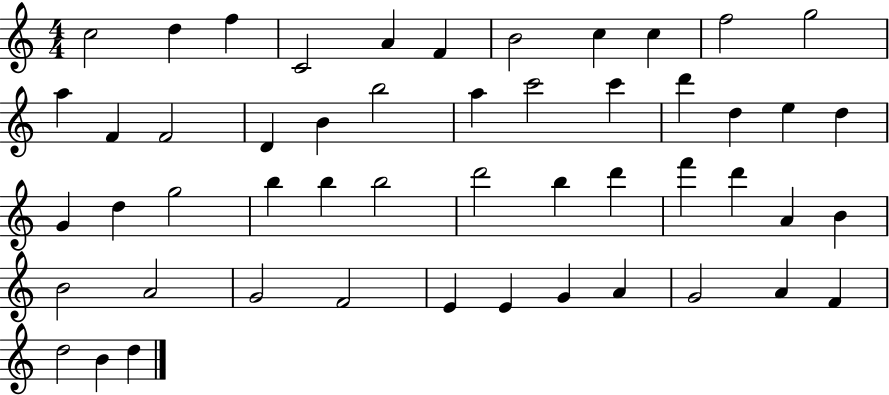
C5/h D5/q F5/q C4/h A4/q F4/q B4/h C5/q C5/q F5/h G5/h A5/q F4/q F4/h D4/q B4/q B5/h A5/q C6/h C6/q D6/q D5/q E5/q D5/q G4/q D5/q G5/h B5/q B5/q B5/h D6/h B5/q D6/q F6/q D6/q A4/q B4/q B4/h A4/h G4/h F4/h E4/q E4/q G4/q A4/q G4/h A4/q F4/q D5/h B4/q D5/q